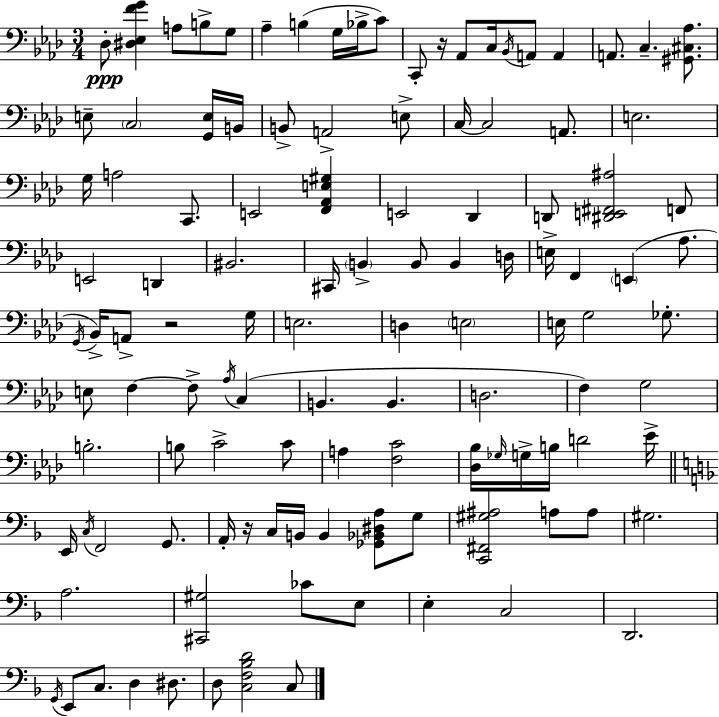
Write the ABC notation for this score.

X:1
T:
M:3/4
L:1/8
K:Ab clef=bass
!ppp!.D, [^D,E,FG]2 =A, !accent!=B, G, | !tenuto!A,2 (=B,2 G,/2 !accent!_B,/2 C) | .C,, z/2 A,, C,/2 {/B,,/2} =A,, =A,,2 | =A,,3/2 !tenuto!C,3 [^G,,^C,_A,]3/2 |
!tenuto!=E, C,4 [G,,=E,]/2 =B,,/2 | !accent!=B,, !accent!=A,,4 !accent!=E, | C,/2- C,4 =A,,3/2 | =E,6 |
G,/2 =A,4 C,,3/2 | =E,,4 [F,,A,,=E,^G,]2 | =E,,4 D,,2 | =D,, [^D,,=E,,^F,,^A,]4 =F,, |
=E,,4 =D,,2 | ^B,,6 | ^C,,/2 !accent!=B,,2 =B,, =B,,2 =D,/2 | !accent!=E,/2 F,,2 (=E,,2 A,3/2 |
{/G,,/2} !accent!B,,/2) !accent!=A,, z4 G,/2 | =E,6 | =D,2 =E,4 | =E,/2 G,4 ._G,3/2 |
=E, F,2- !accent!F, {/A,/2} (C,2 | =B,,3 =B,,3 | =D,6 | F,2) G,4 |
.=B,6 | =B, !accent!C4 C | =A,2 [F,C]4 | [D,B,]/2 {_G,/2} !accent!=G,/2 =B,/2 =D4 !accent!E/2 ||
K:Dm clef=bass
E,,/2 {/C,/2} F,,4 G,,3/2 | .A,,/2 z/2 C,/2 =B,,/2 =B,,2 [_G,,_B,,^D,A,] =G, | [C,,^F,,^G,^A,]4 =A, =A, | ^G,6 |
A,6 | [^C,,^G,]4 _C E, | .E,2 C,4 | D,,6 |
{/G,,/2} E,, C,3/2 D,2 ^D,3/2 | D, [C,F,B,D]4 C, |]